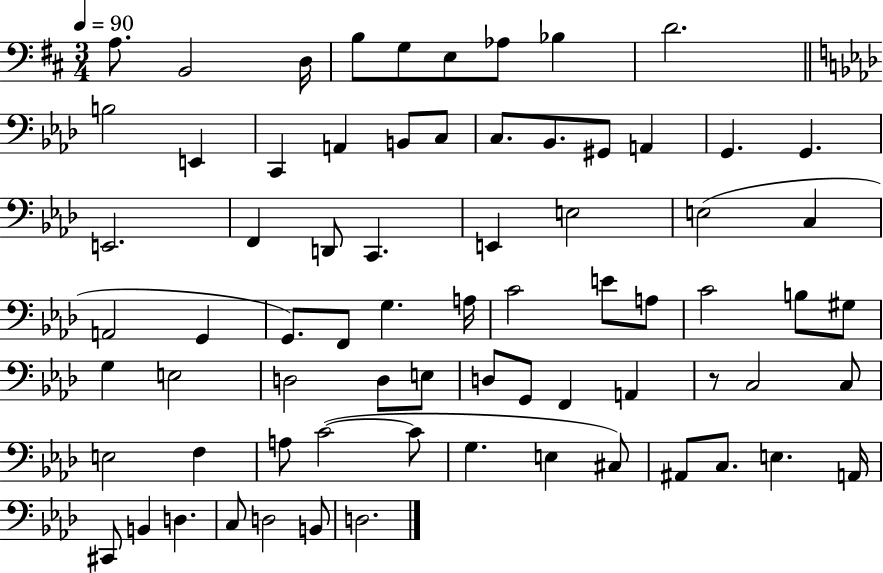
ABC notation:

X:1
T:
M:3/4
L:1/8
Q:1/4=90
K:D clef=bass
A,3/2 B,,4 D,/2 | B, G, E, _A, _B,2 | D6 ||
K:Ab clef=bass
=B,4 =E,,2 | C,,2 =A,,2 =B,, C, | C,3/2 B,,3/2 ^G,, =A,,2 | G,,3 G,,3 |
=E,,6 | F,,2 =D,, C,,3 | =E,,2 =E,4 | (=E,4 C,2 |
=A,,4 G,,2 | G,,3/2) F,, G,3 =A,/2 | C4 =E =A, | C4 =B, ^G, |
G,2 =E,4 | =D,4 =D, =E, | =D, G,, F,,2 =A,,2 | z C,4 C, |
=E,4 F,2 | =A, (C4- C | G,3 =E,2 ^C,) | ^A,, C,3/2 =E,3 =A,,/2 |
^C,, =B,,2 =D,3 | C, =D,4 =B,, | =D,6 |]